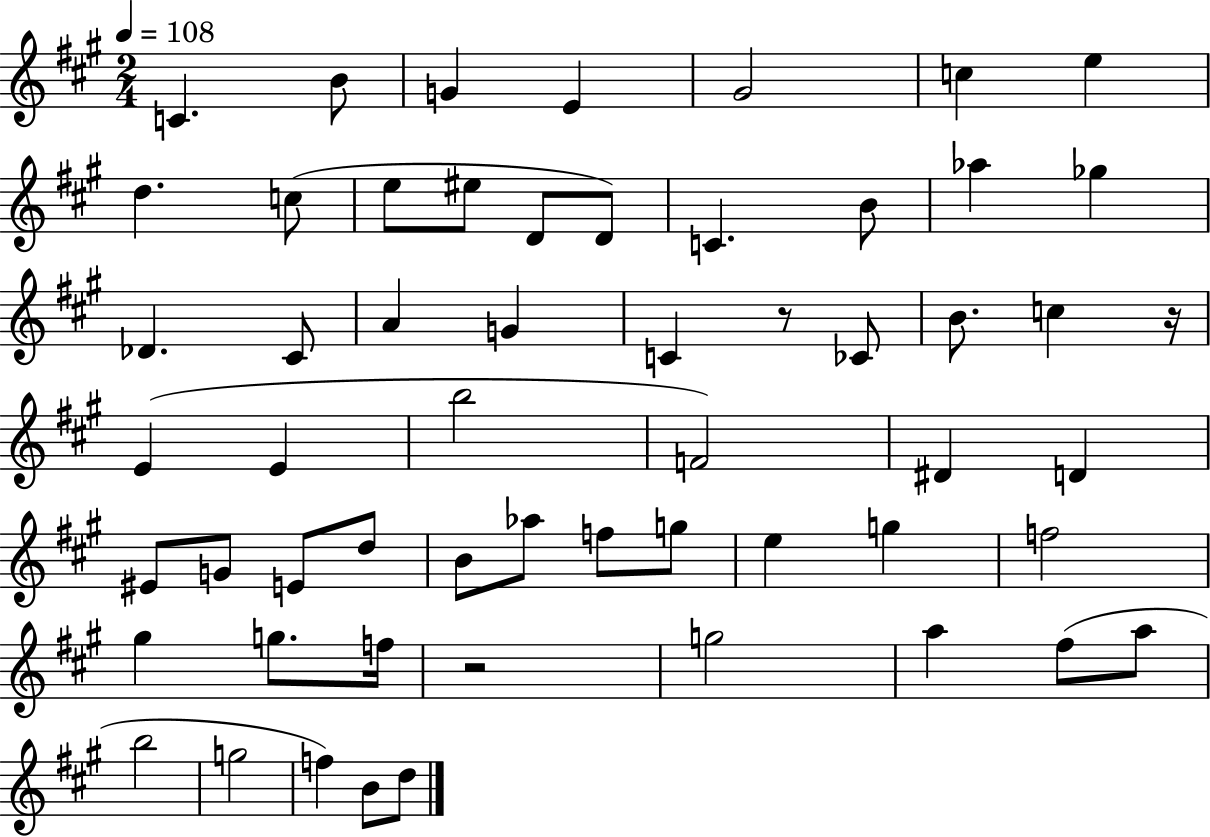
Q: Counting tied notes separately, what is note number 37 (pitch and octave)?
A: Ab5